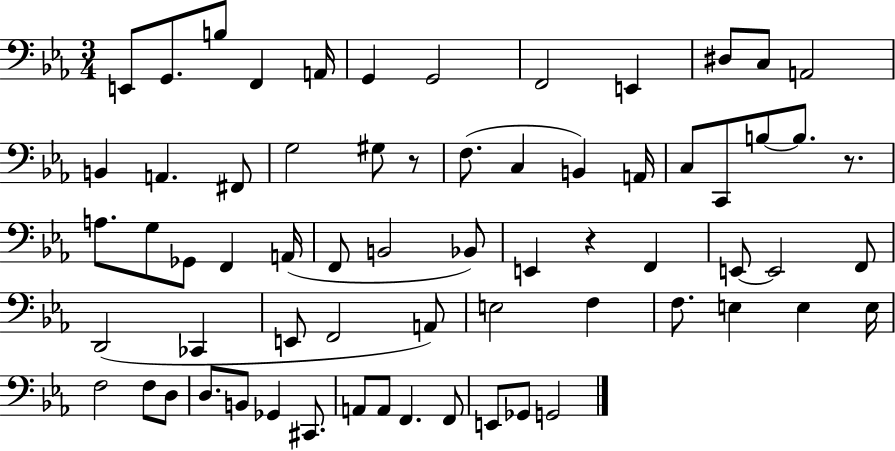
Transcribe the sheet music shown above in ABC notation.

X:1
T:
M:3/4
L:1/8
K:Eb clef=bass
=E,, G,,3/2 =B, F,,2 =A,,/2 | G,,2 G,,4 | F,,4 =E,,2 | ^D, C, =A,,4 |
=B,,2 =A,,3 ^F,, | G,4 ^G, z | (F,3/2 C,2 =B,,2) =A,,/2 | C, C,, =B,- =B,3/2 z3/2 |
=A,3/2 G, _G,, F,,2 (=A,,/2 | F,, =B,,4 _B,,) | =E,,2 z2 F,,2 | =E,,- =E,,4 F,, |
(D,,4 _C,,2 | =E,, F,,4 =A,,) | =E,4 F,2 | F,3/2 =E,2 =E,2 =E,/2 |
F,4 F, D, | D,3/2 =B,, _G,,2 ^C,,3/2 | =A,, =A,, F,,3 F,, | =E,, _G,, =G,,4 |]